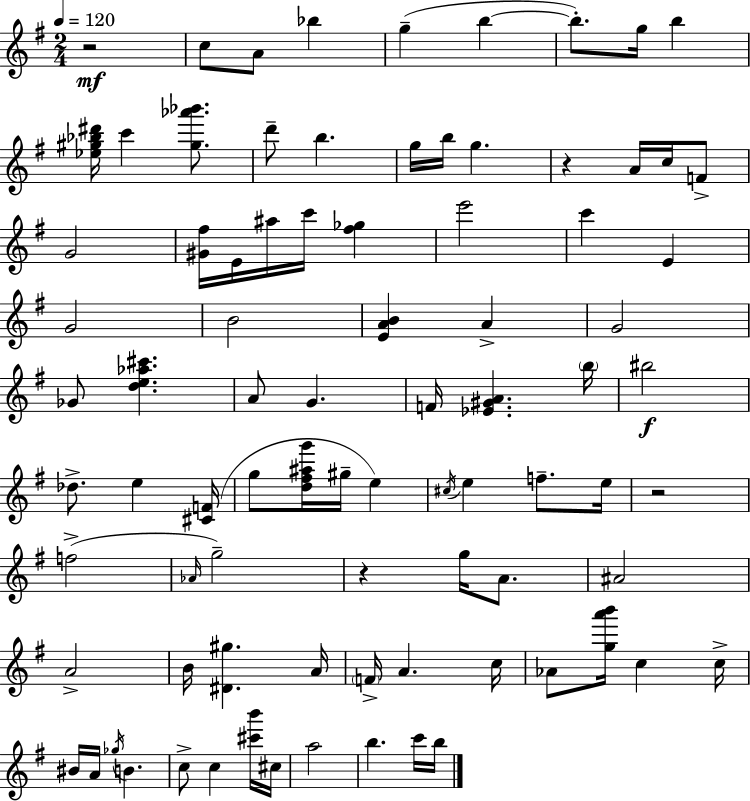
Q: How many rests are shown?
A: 4